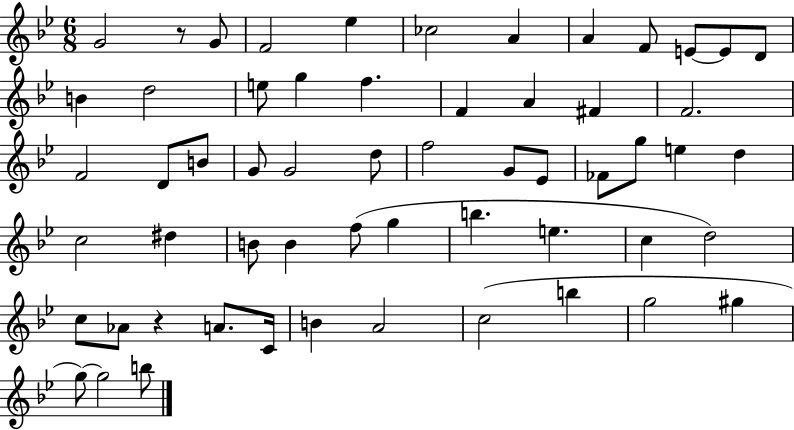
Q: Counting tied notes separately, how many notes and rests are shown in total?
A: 58